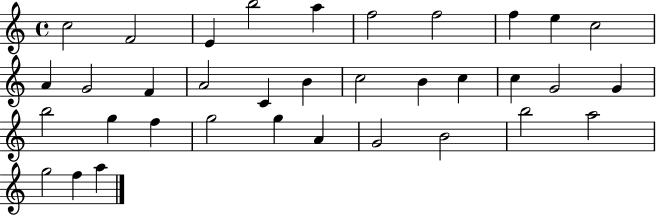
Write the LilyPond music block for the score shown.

{
  \clef treble
  \time 4/4
  \defaultTimeSignature
  \key c \major
  c''2 f'2 | e'4 b''2 a''4 | f''2 f''2 | f''4 e''4 c''2 | \break a'4 g'2 f'4 | a'2 c'4 b'4 | c''2 b'4 c''4 | c''4 g'2 g'4 | \break b''2 g''4 f''4 | g''2 g''4 a'4 | g'2 b'2 | b''2 a''2 | \break g''2 f''4 a''4 | \bar "|."
}